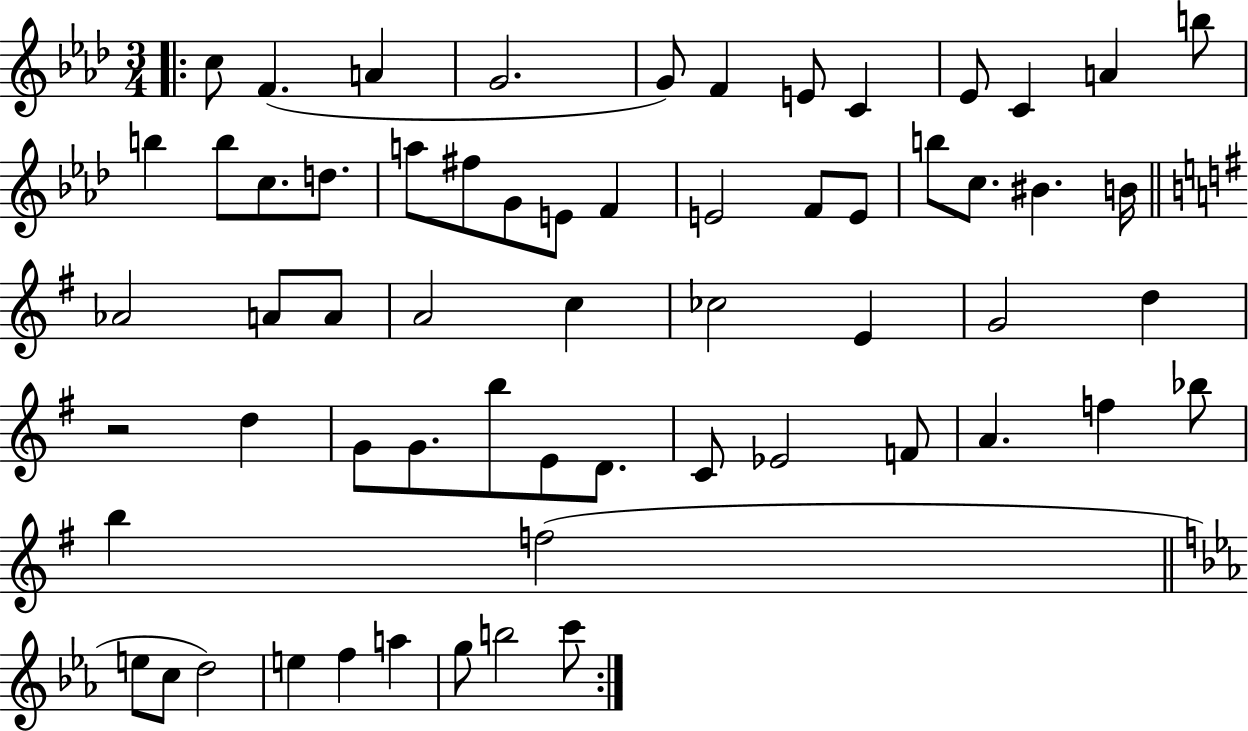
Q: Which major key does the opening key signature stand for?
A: Ab major